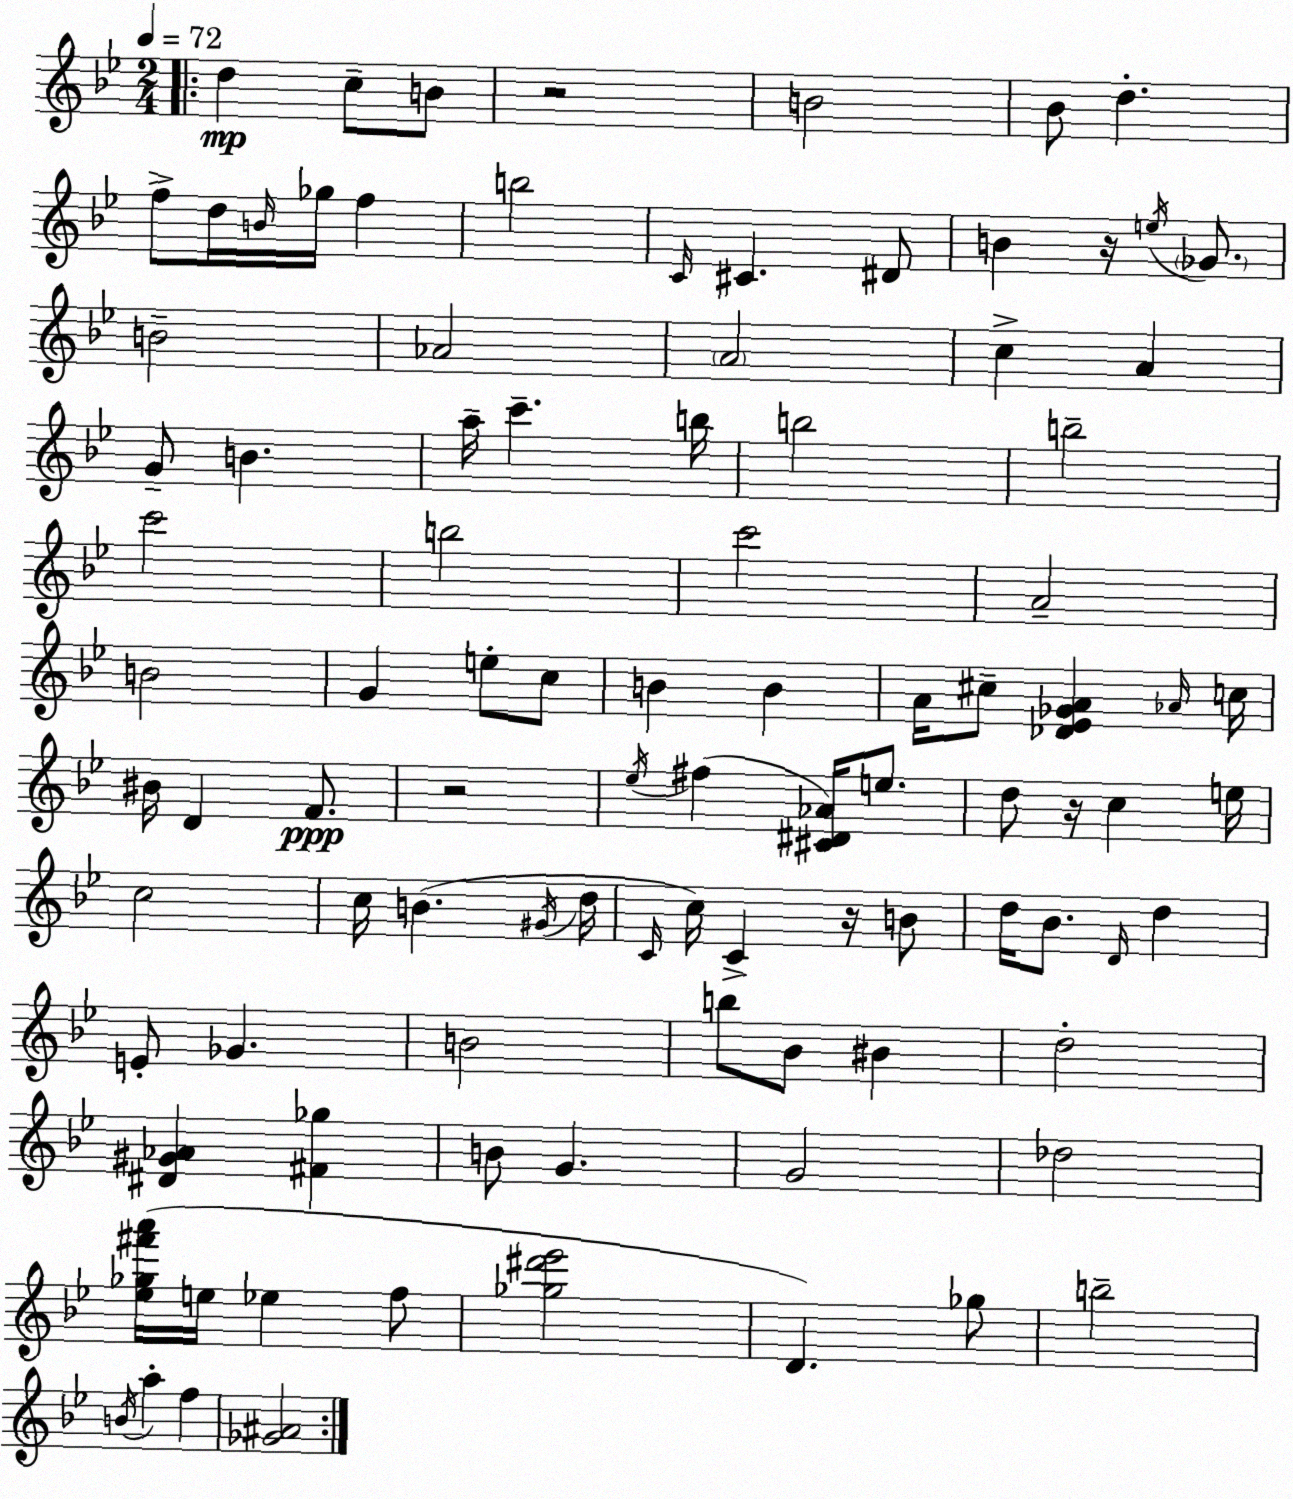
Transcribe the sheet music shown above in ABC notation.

X:1
T:
M:2/4
L:1/8
Q:1/4=72
K:Gm
|: !mp!d2 !tenuto!c =B | z4 | =B4 | B .d3 |
!accent!f d/2 {=B/2} _g/2 f2 | =b4 | {C/2} ^C3 ^D | =B2 z/2 {/=e/2} _G3/2 |
!tenuto!=B4 | _A4 | A4 | !accent!c2 A2 |
!tenuto!G =B3 | !tenuto!a/2 !tenuto!c'3 =b/2 | =b4 | !tenuto!=b4 |
c'4 | =b4 | c'4 | !tenuto!A4 |
=B4 | G2 .=e c | =B2 =B2 | A/2 !tenuto!^c [_DE_GA]2 {_A/2} =c/2 |
^B/2 D2 !ppp!F3/2 | z4 | {/e/2} (^f2 [^C^D_A]/2) =e3/2 | d z/2 c2 =e/2 |
c4 | c/2 (=B3 {/^G/2} d/2 | {C/2} c/2) !accent!C2 z/2 =B | d/2 B3/2 {D/2} d2 |
.=E _G3 | =B4 | =b _B ^B2 | .d4 |
[^D^G_A]2 [^F_g]2 | =B G3 | G4 | _d4 |
([e_g^f'a']/2 =e/2 _e2 =f | [_g^d'e']4 | D3) _g | !tenuto!=b4 |
{/=B/2} .a2 f2 | [_G^A]4 :|